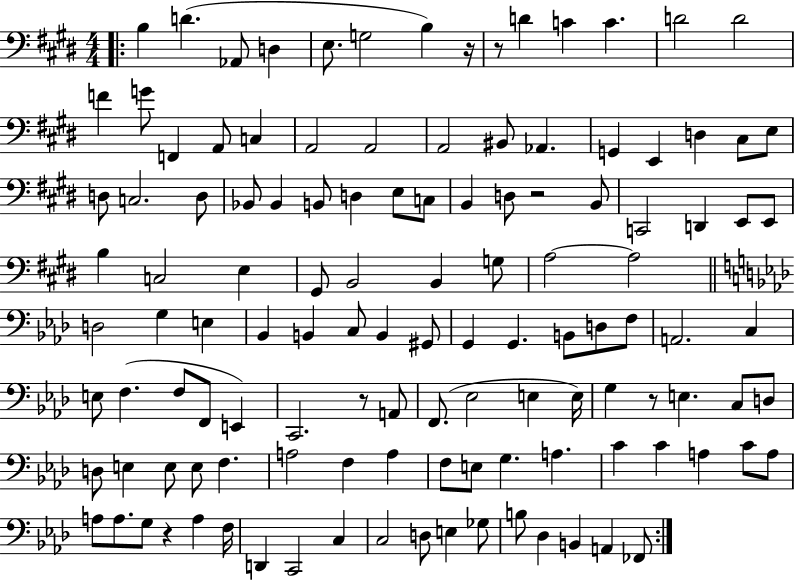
{
  \clef bass
  \numericTimeSignature
  \time 4/4
  \key e \major
  \repeat volta 2 { \bar ".|:" b4 d'4.( aes,8 d4 | e8. g2 b4) r16 | r8 d'4 c'4 c'4. | d'2 d'2 | \break f'4 g'8 f,4 a,8 c4 | a,2 a,2 | a,2 bis,8 aes,4. | g,4 e,4 d4 cis8 e8 | \break d8 c2. d8 | bes,8 bes,4 b,8 d4 e8 c8 | b,4 d8 r2 b,8 | c,2 d,4 e,8 e,8 | \break b4 c2 e4 | gis,8 b,2 b,4 g8 | a2~ a2 | \bar "||" \break \key f \minor d2 g4 e4 | bes,4 b,4 c8 b,4 gis,8 | g,4 g,4. b,8 d8 f8 | a,2. c4 | \break e8 f4.( f8 f,8 e,4) | c,2. r8 a,8 | f,8.( ees2 e4 e16) | g4 r8 e4. c8 d8 | \break d8 e4 e8 e8 f4. | a2 f4 a4 | f8 e8 g4. a4. | c'4 c'4 a4 c'8 a8 | \break a8 a8. g8 r4 a4 f16 | d,4 c,2 c4 | c2 d8 e4 ges8 | b8 des4 b,4 a,4 fes,8 | \break }
}